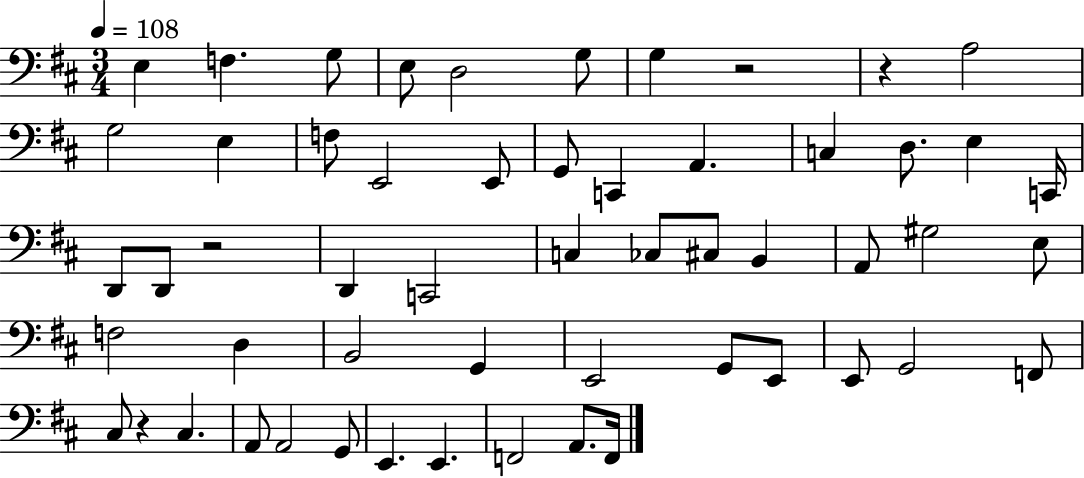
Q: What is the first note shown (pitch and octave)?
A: E3